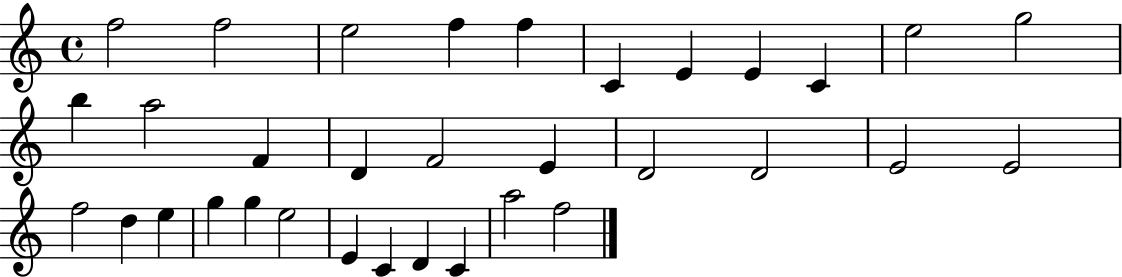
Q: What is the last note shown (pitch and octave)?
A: F5